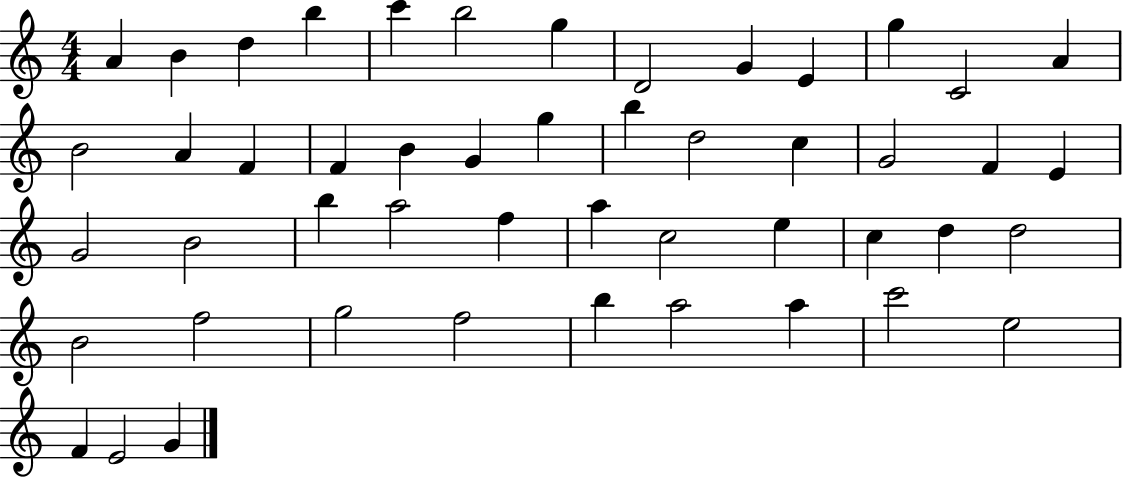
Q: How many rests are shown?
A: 0